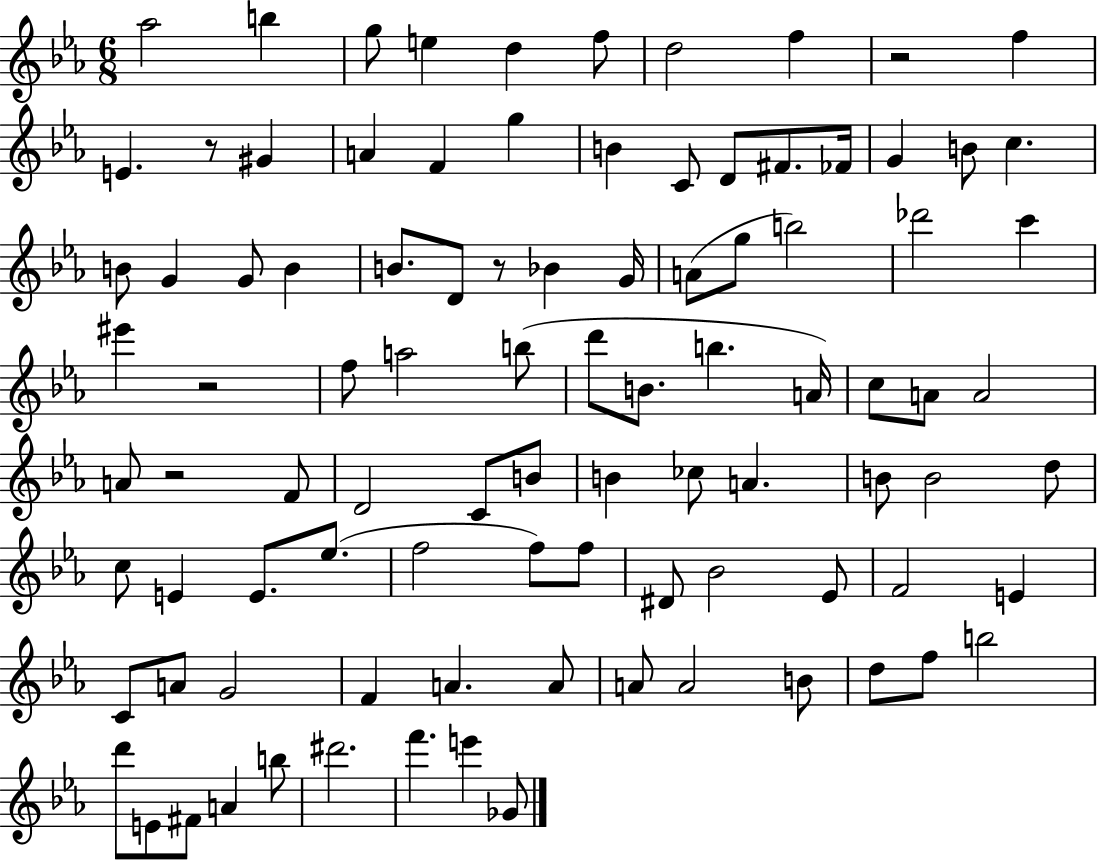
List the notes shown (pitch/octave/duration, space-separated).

Ab5/h B5/q G5/e E5/q D5/q F5/e D5/h F5/q R/h F5/q E4/q. R/e G#4/q A4/q F4/q G5/q B4/q C4/e D4/e F#4/e. Fb4/s G4/q B4/e C5/q. B4/e G4/q G4/e B4/q B4/e. D4/e R/e Bb4/q G4/s A4/e G5/e B5/h Db6/h C6/q E#6/q R/h F5/e A5/h B5/e D6/e B4/e. B5/q. A4/s C5/e A4/e A4/h A4/e R/h F4/e D4/h C4/e B4/e B4/q Cb5/e A4/q. B4/e B4/h D5/e C5/e E4/q E4/e. Eb5/e. F5/h F5/e F5/e D#4/e Bb4/h Eb4/e F4/h E4/q C4/e A4/e G4/h F4/q A4/q. A4/e A4/e A4/h B4/e D5/e F5/e B5/h D6/e E4/e F#4/e A4/q B5/e D#6/h. F6/q. E6/q Gb4/e